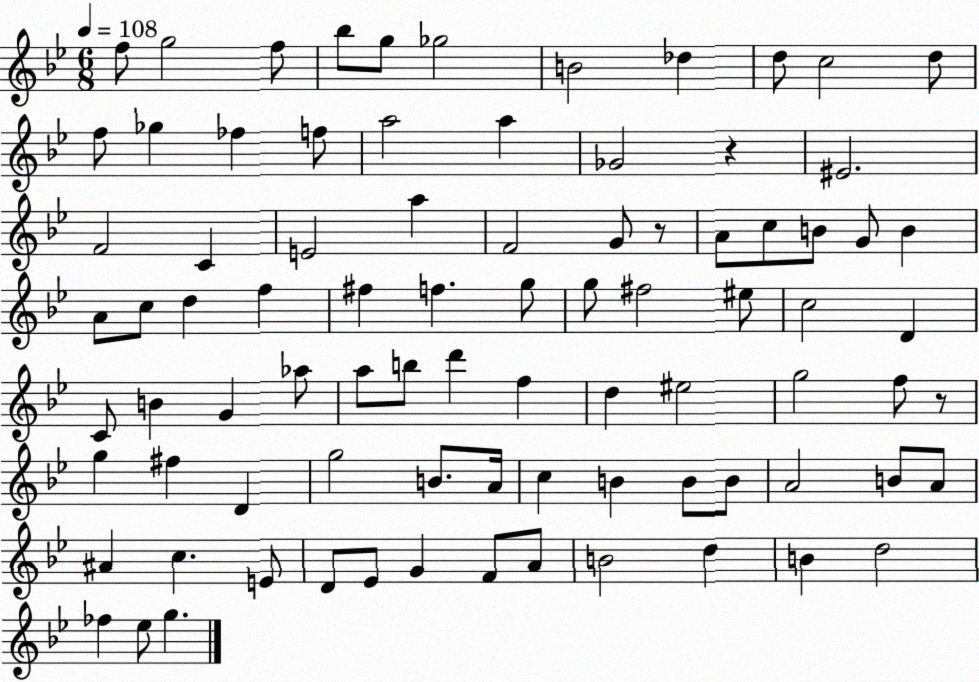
X:1
T:
M:6/8
L:1/8
Q:1/4=108
K:Bb
f g4 f | b g _g4 | =B4 _d2 | d c4 d |
f _g2 _f2 =f | a4 a2 | _G4 z2 | ^E6 |
F4 C2 | =E4 a2 | F4 G z | A c =B G =B2 |
A c d2 f2 | ^f2 =f3 g | g ^f4 ^e | c4 D2 |
C =B2 G2 _a | a =b d'2 f2 | d2 ^e4 | g4 f z |
g2 ^f2 D2 | g4 =B3/2 A/2 | c2 =B2 =B =B | A4 =B A |
^A2 c3 =E | D E G2 F A | =B4 d2 | =B2 d4 |
_f2 e g3 |]